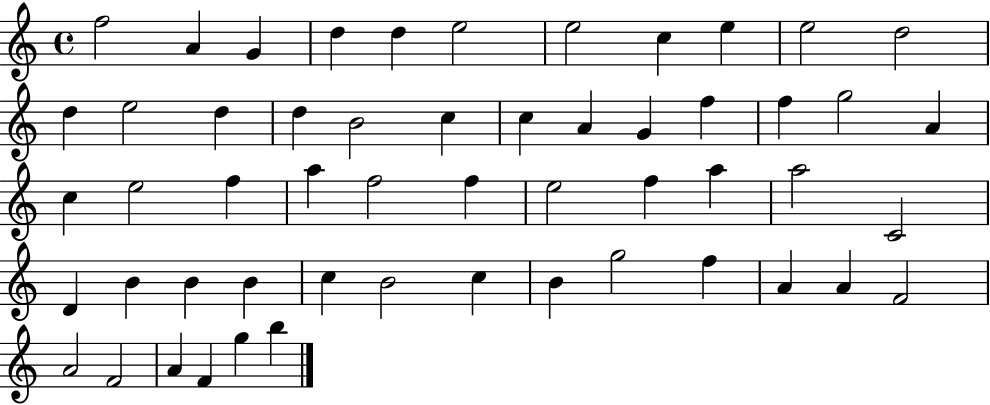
F5/h A4/q G4/q D5/q D5/q E5/h E5/h C5/q E5/q E5/h D5/h D5/q E5/h D5/q D5/q B4/h C5/q C5/q A4/q G4/q F5/q F5/q G5/h A4/q C5/q E5/h F5/q A5/q F5/h F5/q E5/h F5/q A5/q A5/h C4/h D4/q B4/q B4/q B4/q C5/q B4/h C5/q B4/q G5/h F5/q A4/q A4/q F4/h A4/h F4/h A4/q F4/q G5/q B5/q